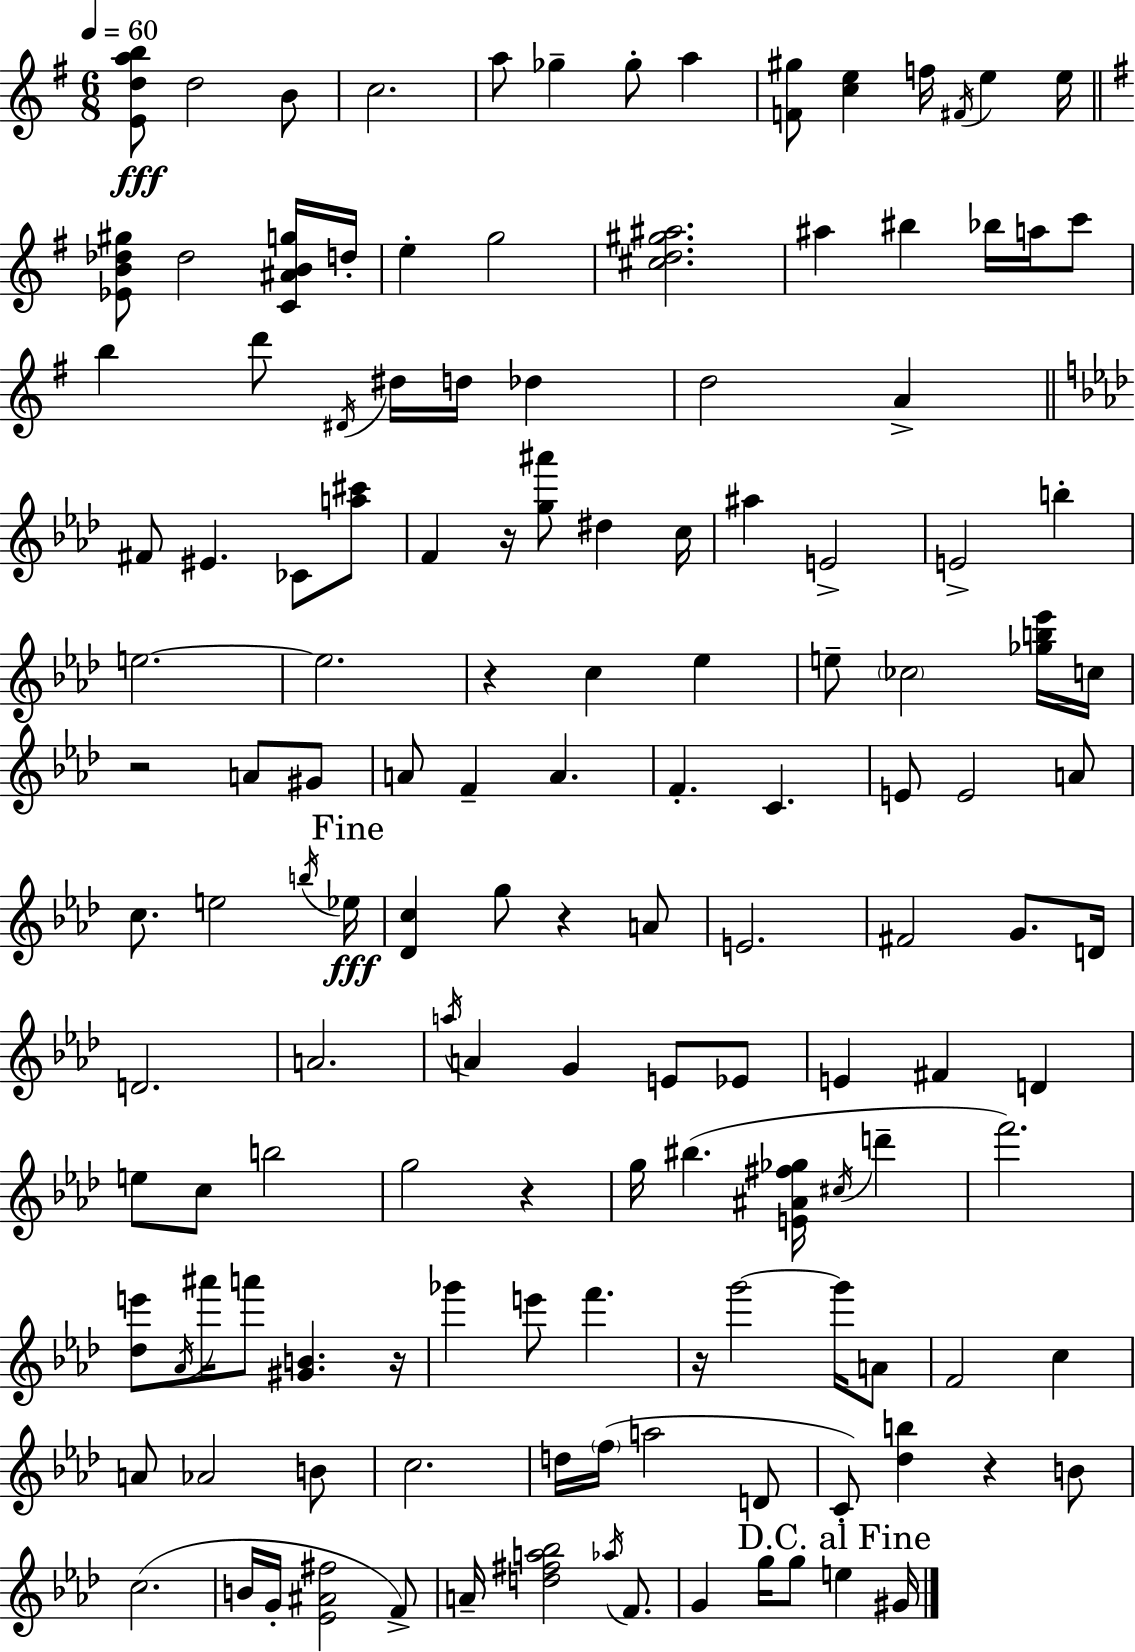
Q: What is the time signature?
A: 6/8